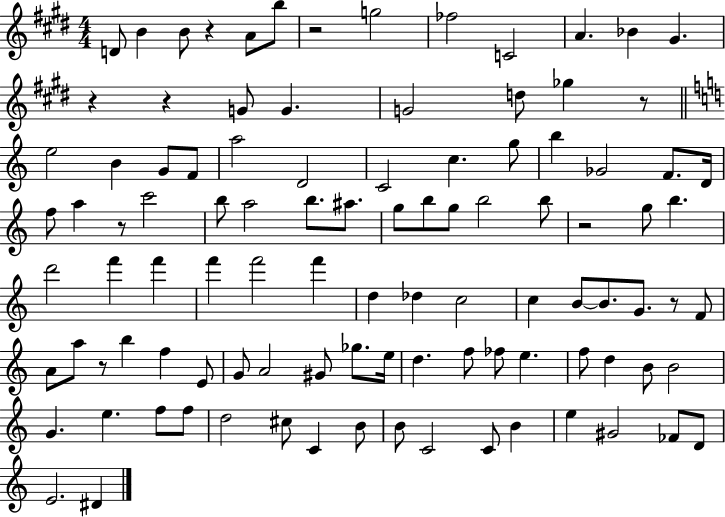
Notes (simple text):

D4/e B4/q B4/e R/q A4/e B5/e R/h G5/h Fb5/h C4/h A4/q. Bb4/q G#4/q. R/q R/q G4/e G4/q. G4/h D5/e Gb5/q R/e E5/h B4/q G4/e F4/e A5/h D4/h C4/h C5/q. G5/e B5/q Gb4/h F4/e. D4/s F5/e A5/q R/e C6/h B5/e A5/h B5/e. A#5/e. G5/e B5/e G5/e B5/h B5/e R/h G5/e B5/q. D6/h F6/q F6/q F6/q F6/h F6/q D5/q Db5/q C5/h C5/q B4/e B4/e. G4/e. R/e F4/e A4/e A5/e R/e B5/q F5/q E4/e G4/e A4/h G#4/e Gb5/e. E5/s D5/q. F5/e Fb5/e E5/q. F5/e D5/q B4/e B4/h G4/q. E5/q. F5/e F5/e D5/h C#5/e C4/q B4/e B4/e C4/h C4/e B4/q E5/q G#4/h Fb4/e D4/e E4/h. D#4/q